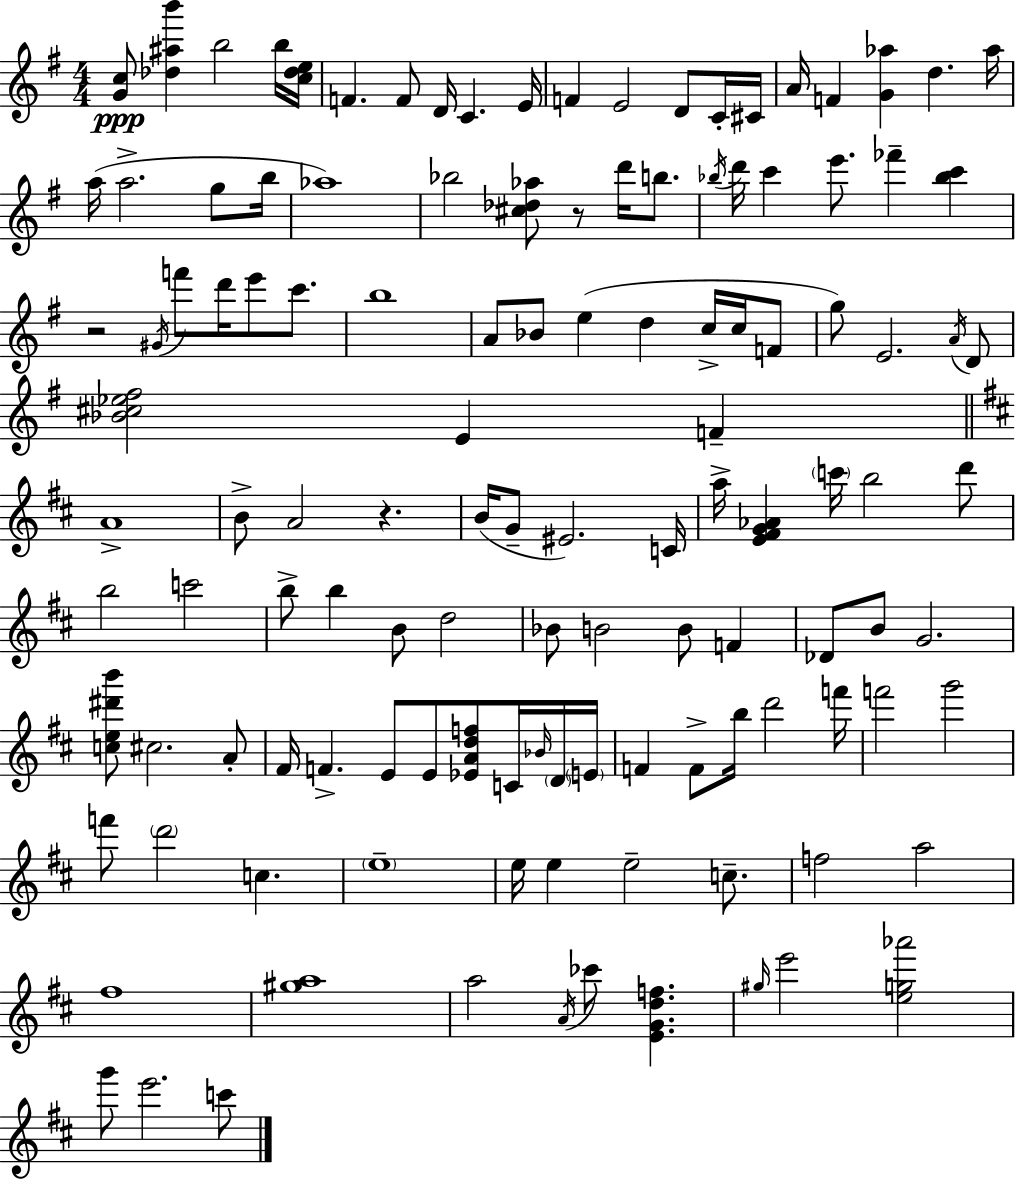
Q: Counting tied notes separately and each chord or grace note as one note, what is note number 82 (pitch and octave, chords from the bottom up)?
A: C#5